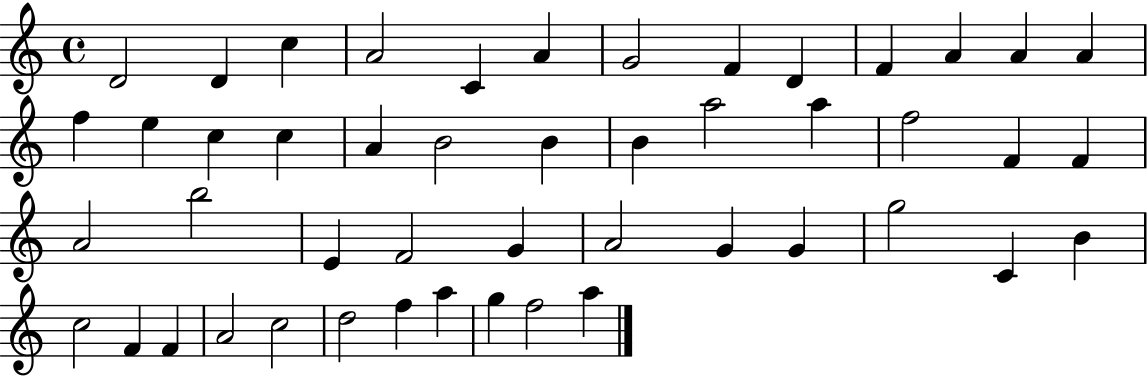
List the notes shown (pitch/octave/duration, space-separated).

D4/h D4/q C5/q A4/h C4/q A4/q G4/h F4/q D4/q F4/q A4/q A4/q A4/q F5/q E5/q C5/q C5/q A4/q B4/h B4/q B4/q A5/h A5/q F5/h F4/q F4/q A4/h B5/h E4/q F4/h G4/q A4/h G4/q G4/q G5/h C4/q B4/q C5/h F4/q F4/q A4/h C5/h D5/h F5/q A5/q G5/q F5/h A5/q